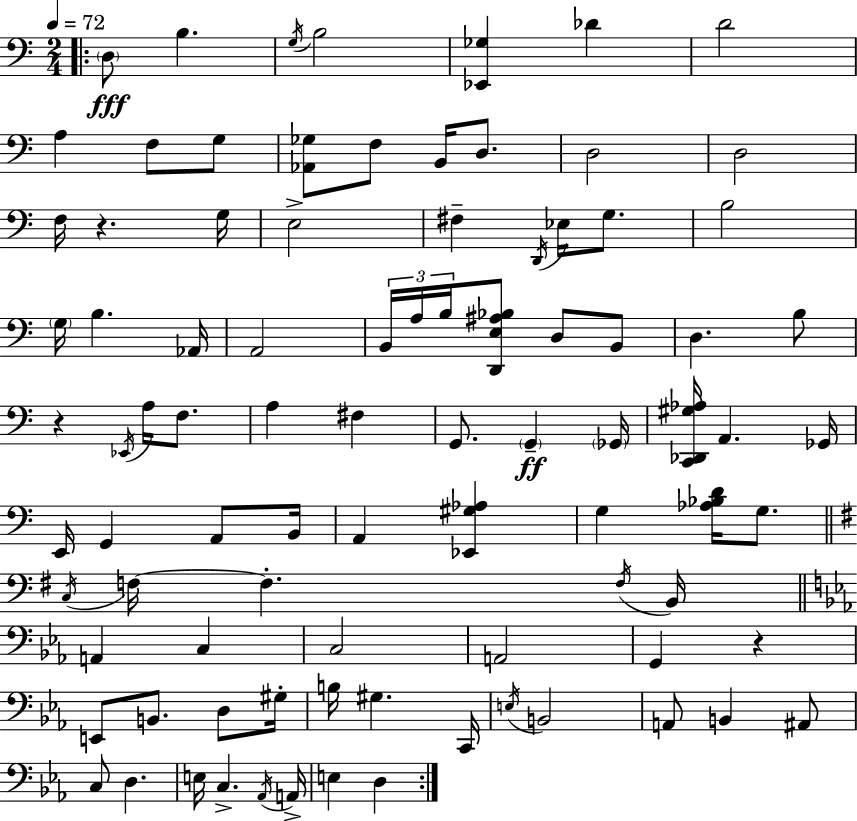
D3/e B3/q. {G3/s} B3/h [Eb2,Gb3]/q Db4/q D4/h A3/q F3/e G3/e [Ab2,Gb3]/e F3/e B2/s D3/e. D3/h D3/h F3/s R/q. G3/s E3/h F#3/q {D2/s} Eb3/s G3/e. B3/h G3/s B3/q. Ab2/s A2/h 3(B2/s A3/s B3/s) [D2,E3,A#3,Bb3]/e D3/e B2/e D3/q. B3/e R/q {Eb2/s} A3/s F3/e. A3/q F#3/q G2/e. G2/q Gb2/s [C2,Db2,G#3,Ab3]/s A2/q. Gb2/s E2/s G2/q A2/e B2/s A2/q [Eb2,G#3,Ab3]/q G3/q [Ab3,Bb3,D4]/s G3/e. {C3/s} F3/s F3/q. {F3/s} B2/s A2/q C3/q C3/h A2/h G2/q R/q E2/e B2/e. D3/e G#3/s B3/s G#3/q. C2/s {E3/s} B2/h A2/e B2/q A#2/e C3/e D3/q. E3/s C3/q. {Ab2/s} A2/s E3/q D3/q